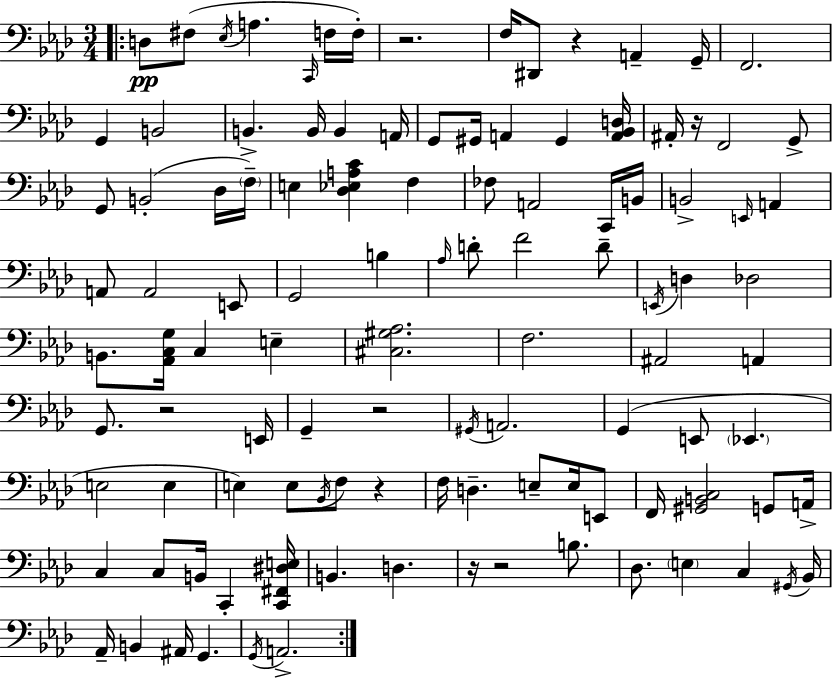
X:1
T:
M:3/4
L:1/8
K:Fm clef=bass
|: !pp!=D, (^F, {/E,/2} =A,3 {C,,/2} =F,/2 .=F,/2) | z6 | F,/2 ^D,, z2 !tenuto!=A,,2 !tenuto!G,,/2 | F,,6 |
G,,2 =B,,4 | !accent!=B,,3 =B,,/2 =B,,2 =A,,/2 | G,, ^G,,/2 =A,,2 ^G,,2 [=A,,B,,=D,]/2 | .^A,,/2 z/2 F,,4 !accent!G,, |
G,, (.=B,,4 D,/2 !tenuto!F,/2) | =E,2 [D,_E,=A,C]2 F,2 | _F, =A,,4 C,,/2 =B,,/2 | !accent!=B,,4 {=E,,/2} =A,,2 |
=A,, =A,,4 =E,, | G,,4 =B,2 | {A,/2} .=D F4 !tenuto!=D | {/=E,,/2} =D,2 _D,4 |
=B,,3/2 [A,,C,G,]/2 C,2 !tenuto!=E,2 | [^C,^G,A,]6 | F,6 | ^A,,4 =A,,2 |
G,,3/2 z4 =E,,/2 | !tenuto!G,,2 z4 | {/^G,,/2} =A,,6 | (G,,2 =E,, _E,,3 |
=E,4 =E,2 | =E,2) =E, {/B,,/2} F, z2 | F,/2 !tenuto!=D,3 !tenuto!=E, =E,/2 =E,, | F,,/2 [^G,,=B,,C,]4 =G,, !accent!=A,,/2 |
C,2 C, =B,,/2 .C,,2 [C,,^F,,^D,=E,]/2 | =B,,3 =D,3 | z/2 z4 =B,3/2 | D,3/2 =E,2 C,2 {/^G,,/2} B,,/2 |
!tenuto!A,,/2 =B,,2 ^A,,/2 G,,3 | {/G,,/2} !accent!=A,,6 :|